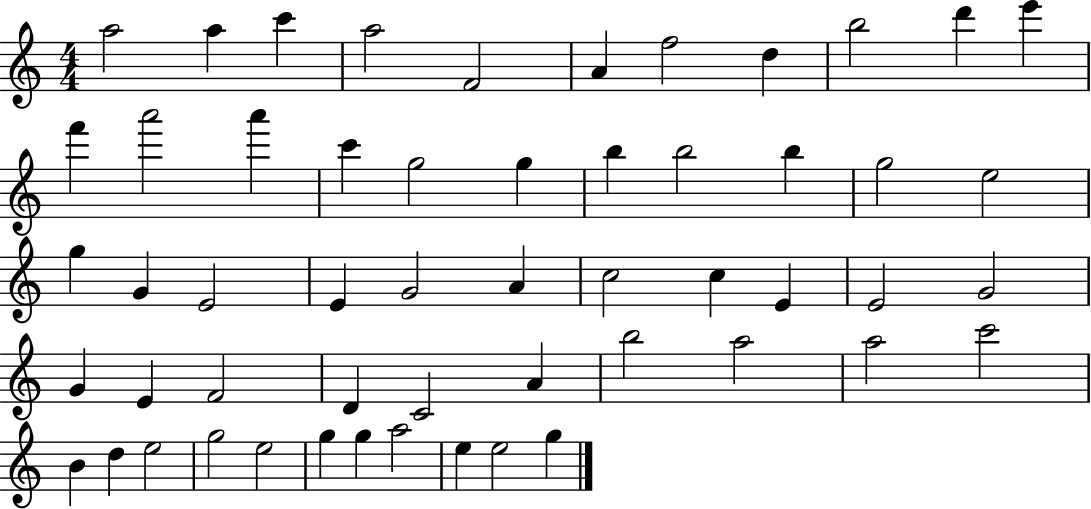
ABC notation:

X:1
T:
M:4/4
L:1/8
K:C
a4 a2 c'2 | a4 F4 | A2 f4 d2 | b4 d'2 e'2 |
f'2 a'4 a'2 | c'2 g4 g2 | b2 b4 b2 | g4 e4 |
g2 G2 E4 | E2 G4 A2 | c4 c2 E2 | E4 G4 |
G2 E2 F4 | D2 C4 A2 | b4 a4 | a4 c'4 |
B2 d2 e4 | g4 e4 | g2 g2 a4 | e2 e4 g2 |]